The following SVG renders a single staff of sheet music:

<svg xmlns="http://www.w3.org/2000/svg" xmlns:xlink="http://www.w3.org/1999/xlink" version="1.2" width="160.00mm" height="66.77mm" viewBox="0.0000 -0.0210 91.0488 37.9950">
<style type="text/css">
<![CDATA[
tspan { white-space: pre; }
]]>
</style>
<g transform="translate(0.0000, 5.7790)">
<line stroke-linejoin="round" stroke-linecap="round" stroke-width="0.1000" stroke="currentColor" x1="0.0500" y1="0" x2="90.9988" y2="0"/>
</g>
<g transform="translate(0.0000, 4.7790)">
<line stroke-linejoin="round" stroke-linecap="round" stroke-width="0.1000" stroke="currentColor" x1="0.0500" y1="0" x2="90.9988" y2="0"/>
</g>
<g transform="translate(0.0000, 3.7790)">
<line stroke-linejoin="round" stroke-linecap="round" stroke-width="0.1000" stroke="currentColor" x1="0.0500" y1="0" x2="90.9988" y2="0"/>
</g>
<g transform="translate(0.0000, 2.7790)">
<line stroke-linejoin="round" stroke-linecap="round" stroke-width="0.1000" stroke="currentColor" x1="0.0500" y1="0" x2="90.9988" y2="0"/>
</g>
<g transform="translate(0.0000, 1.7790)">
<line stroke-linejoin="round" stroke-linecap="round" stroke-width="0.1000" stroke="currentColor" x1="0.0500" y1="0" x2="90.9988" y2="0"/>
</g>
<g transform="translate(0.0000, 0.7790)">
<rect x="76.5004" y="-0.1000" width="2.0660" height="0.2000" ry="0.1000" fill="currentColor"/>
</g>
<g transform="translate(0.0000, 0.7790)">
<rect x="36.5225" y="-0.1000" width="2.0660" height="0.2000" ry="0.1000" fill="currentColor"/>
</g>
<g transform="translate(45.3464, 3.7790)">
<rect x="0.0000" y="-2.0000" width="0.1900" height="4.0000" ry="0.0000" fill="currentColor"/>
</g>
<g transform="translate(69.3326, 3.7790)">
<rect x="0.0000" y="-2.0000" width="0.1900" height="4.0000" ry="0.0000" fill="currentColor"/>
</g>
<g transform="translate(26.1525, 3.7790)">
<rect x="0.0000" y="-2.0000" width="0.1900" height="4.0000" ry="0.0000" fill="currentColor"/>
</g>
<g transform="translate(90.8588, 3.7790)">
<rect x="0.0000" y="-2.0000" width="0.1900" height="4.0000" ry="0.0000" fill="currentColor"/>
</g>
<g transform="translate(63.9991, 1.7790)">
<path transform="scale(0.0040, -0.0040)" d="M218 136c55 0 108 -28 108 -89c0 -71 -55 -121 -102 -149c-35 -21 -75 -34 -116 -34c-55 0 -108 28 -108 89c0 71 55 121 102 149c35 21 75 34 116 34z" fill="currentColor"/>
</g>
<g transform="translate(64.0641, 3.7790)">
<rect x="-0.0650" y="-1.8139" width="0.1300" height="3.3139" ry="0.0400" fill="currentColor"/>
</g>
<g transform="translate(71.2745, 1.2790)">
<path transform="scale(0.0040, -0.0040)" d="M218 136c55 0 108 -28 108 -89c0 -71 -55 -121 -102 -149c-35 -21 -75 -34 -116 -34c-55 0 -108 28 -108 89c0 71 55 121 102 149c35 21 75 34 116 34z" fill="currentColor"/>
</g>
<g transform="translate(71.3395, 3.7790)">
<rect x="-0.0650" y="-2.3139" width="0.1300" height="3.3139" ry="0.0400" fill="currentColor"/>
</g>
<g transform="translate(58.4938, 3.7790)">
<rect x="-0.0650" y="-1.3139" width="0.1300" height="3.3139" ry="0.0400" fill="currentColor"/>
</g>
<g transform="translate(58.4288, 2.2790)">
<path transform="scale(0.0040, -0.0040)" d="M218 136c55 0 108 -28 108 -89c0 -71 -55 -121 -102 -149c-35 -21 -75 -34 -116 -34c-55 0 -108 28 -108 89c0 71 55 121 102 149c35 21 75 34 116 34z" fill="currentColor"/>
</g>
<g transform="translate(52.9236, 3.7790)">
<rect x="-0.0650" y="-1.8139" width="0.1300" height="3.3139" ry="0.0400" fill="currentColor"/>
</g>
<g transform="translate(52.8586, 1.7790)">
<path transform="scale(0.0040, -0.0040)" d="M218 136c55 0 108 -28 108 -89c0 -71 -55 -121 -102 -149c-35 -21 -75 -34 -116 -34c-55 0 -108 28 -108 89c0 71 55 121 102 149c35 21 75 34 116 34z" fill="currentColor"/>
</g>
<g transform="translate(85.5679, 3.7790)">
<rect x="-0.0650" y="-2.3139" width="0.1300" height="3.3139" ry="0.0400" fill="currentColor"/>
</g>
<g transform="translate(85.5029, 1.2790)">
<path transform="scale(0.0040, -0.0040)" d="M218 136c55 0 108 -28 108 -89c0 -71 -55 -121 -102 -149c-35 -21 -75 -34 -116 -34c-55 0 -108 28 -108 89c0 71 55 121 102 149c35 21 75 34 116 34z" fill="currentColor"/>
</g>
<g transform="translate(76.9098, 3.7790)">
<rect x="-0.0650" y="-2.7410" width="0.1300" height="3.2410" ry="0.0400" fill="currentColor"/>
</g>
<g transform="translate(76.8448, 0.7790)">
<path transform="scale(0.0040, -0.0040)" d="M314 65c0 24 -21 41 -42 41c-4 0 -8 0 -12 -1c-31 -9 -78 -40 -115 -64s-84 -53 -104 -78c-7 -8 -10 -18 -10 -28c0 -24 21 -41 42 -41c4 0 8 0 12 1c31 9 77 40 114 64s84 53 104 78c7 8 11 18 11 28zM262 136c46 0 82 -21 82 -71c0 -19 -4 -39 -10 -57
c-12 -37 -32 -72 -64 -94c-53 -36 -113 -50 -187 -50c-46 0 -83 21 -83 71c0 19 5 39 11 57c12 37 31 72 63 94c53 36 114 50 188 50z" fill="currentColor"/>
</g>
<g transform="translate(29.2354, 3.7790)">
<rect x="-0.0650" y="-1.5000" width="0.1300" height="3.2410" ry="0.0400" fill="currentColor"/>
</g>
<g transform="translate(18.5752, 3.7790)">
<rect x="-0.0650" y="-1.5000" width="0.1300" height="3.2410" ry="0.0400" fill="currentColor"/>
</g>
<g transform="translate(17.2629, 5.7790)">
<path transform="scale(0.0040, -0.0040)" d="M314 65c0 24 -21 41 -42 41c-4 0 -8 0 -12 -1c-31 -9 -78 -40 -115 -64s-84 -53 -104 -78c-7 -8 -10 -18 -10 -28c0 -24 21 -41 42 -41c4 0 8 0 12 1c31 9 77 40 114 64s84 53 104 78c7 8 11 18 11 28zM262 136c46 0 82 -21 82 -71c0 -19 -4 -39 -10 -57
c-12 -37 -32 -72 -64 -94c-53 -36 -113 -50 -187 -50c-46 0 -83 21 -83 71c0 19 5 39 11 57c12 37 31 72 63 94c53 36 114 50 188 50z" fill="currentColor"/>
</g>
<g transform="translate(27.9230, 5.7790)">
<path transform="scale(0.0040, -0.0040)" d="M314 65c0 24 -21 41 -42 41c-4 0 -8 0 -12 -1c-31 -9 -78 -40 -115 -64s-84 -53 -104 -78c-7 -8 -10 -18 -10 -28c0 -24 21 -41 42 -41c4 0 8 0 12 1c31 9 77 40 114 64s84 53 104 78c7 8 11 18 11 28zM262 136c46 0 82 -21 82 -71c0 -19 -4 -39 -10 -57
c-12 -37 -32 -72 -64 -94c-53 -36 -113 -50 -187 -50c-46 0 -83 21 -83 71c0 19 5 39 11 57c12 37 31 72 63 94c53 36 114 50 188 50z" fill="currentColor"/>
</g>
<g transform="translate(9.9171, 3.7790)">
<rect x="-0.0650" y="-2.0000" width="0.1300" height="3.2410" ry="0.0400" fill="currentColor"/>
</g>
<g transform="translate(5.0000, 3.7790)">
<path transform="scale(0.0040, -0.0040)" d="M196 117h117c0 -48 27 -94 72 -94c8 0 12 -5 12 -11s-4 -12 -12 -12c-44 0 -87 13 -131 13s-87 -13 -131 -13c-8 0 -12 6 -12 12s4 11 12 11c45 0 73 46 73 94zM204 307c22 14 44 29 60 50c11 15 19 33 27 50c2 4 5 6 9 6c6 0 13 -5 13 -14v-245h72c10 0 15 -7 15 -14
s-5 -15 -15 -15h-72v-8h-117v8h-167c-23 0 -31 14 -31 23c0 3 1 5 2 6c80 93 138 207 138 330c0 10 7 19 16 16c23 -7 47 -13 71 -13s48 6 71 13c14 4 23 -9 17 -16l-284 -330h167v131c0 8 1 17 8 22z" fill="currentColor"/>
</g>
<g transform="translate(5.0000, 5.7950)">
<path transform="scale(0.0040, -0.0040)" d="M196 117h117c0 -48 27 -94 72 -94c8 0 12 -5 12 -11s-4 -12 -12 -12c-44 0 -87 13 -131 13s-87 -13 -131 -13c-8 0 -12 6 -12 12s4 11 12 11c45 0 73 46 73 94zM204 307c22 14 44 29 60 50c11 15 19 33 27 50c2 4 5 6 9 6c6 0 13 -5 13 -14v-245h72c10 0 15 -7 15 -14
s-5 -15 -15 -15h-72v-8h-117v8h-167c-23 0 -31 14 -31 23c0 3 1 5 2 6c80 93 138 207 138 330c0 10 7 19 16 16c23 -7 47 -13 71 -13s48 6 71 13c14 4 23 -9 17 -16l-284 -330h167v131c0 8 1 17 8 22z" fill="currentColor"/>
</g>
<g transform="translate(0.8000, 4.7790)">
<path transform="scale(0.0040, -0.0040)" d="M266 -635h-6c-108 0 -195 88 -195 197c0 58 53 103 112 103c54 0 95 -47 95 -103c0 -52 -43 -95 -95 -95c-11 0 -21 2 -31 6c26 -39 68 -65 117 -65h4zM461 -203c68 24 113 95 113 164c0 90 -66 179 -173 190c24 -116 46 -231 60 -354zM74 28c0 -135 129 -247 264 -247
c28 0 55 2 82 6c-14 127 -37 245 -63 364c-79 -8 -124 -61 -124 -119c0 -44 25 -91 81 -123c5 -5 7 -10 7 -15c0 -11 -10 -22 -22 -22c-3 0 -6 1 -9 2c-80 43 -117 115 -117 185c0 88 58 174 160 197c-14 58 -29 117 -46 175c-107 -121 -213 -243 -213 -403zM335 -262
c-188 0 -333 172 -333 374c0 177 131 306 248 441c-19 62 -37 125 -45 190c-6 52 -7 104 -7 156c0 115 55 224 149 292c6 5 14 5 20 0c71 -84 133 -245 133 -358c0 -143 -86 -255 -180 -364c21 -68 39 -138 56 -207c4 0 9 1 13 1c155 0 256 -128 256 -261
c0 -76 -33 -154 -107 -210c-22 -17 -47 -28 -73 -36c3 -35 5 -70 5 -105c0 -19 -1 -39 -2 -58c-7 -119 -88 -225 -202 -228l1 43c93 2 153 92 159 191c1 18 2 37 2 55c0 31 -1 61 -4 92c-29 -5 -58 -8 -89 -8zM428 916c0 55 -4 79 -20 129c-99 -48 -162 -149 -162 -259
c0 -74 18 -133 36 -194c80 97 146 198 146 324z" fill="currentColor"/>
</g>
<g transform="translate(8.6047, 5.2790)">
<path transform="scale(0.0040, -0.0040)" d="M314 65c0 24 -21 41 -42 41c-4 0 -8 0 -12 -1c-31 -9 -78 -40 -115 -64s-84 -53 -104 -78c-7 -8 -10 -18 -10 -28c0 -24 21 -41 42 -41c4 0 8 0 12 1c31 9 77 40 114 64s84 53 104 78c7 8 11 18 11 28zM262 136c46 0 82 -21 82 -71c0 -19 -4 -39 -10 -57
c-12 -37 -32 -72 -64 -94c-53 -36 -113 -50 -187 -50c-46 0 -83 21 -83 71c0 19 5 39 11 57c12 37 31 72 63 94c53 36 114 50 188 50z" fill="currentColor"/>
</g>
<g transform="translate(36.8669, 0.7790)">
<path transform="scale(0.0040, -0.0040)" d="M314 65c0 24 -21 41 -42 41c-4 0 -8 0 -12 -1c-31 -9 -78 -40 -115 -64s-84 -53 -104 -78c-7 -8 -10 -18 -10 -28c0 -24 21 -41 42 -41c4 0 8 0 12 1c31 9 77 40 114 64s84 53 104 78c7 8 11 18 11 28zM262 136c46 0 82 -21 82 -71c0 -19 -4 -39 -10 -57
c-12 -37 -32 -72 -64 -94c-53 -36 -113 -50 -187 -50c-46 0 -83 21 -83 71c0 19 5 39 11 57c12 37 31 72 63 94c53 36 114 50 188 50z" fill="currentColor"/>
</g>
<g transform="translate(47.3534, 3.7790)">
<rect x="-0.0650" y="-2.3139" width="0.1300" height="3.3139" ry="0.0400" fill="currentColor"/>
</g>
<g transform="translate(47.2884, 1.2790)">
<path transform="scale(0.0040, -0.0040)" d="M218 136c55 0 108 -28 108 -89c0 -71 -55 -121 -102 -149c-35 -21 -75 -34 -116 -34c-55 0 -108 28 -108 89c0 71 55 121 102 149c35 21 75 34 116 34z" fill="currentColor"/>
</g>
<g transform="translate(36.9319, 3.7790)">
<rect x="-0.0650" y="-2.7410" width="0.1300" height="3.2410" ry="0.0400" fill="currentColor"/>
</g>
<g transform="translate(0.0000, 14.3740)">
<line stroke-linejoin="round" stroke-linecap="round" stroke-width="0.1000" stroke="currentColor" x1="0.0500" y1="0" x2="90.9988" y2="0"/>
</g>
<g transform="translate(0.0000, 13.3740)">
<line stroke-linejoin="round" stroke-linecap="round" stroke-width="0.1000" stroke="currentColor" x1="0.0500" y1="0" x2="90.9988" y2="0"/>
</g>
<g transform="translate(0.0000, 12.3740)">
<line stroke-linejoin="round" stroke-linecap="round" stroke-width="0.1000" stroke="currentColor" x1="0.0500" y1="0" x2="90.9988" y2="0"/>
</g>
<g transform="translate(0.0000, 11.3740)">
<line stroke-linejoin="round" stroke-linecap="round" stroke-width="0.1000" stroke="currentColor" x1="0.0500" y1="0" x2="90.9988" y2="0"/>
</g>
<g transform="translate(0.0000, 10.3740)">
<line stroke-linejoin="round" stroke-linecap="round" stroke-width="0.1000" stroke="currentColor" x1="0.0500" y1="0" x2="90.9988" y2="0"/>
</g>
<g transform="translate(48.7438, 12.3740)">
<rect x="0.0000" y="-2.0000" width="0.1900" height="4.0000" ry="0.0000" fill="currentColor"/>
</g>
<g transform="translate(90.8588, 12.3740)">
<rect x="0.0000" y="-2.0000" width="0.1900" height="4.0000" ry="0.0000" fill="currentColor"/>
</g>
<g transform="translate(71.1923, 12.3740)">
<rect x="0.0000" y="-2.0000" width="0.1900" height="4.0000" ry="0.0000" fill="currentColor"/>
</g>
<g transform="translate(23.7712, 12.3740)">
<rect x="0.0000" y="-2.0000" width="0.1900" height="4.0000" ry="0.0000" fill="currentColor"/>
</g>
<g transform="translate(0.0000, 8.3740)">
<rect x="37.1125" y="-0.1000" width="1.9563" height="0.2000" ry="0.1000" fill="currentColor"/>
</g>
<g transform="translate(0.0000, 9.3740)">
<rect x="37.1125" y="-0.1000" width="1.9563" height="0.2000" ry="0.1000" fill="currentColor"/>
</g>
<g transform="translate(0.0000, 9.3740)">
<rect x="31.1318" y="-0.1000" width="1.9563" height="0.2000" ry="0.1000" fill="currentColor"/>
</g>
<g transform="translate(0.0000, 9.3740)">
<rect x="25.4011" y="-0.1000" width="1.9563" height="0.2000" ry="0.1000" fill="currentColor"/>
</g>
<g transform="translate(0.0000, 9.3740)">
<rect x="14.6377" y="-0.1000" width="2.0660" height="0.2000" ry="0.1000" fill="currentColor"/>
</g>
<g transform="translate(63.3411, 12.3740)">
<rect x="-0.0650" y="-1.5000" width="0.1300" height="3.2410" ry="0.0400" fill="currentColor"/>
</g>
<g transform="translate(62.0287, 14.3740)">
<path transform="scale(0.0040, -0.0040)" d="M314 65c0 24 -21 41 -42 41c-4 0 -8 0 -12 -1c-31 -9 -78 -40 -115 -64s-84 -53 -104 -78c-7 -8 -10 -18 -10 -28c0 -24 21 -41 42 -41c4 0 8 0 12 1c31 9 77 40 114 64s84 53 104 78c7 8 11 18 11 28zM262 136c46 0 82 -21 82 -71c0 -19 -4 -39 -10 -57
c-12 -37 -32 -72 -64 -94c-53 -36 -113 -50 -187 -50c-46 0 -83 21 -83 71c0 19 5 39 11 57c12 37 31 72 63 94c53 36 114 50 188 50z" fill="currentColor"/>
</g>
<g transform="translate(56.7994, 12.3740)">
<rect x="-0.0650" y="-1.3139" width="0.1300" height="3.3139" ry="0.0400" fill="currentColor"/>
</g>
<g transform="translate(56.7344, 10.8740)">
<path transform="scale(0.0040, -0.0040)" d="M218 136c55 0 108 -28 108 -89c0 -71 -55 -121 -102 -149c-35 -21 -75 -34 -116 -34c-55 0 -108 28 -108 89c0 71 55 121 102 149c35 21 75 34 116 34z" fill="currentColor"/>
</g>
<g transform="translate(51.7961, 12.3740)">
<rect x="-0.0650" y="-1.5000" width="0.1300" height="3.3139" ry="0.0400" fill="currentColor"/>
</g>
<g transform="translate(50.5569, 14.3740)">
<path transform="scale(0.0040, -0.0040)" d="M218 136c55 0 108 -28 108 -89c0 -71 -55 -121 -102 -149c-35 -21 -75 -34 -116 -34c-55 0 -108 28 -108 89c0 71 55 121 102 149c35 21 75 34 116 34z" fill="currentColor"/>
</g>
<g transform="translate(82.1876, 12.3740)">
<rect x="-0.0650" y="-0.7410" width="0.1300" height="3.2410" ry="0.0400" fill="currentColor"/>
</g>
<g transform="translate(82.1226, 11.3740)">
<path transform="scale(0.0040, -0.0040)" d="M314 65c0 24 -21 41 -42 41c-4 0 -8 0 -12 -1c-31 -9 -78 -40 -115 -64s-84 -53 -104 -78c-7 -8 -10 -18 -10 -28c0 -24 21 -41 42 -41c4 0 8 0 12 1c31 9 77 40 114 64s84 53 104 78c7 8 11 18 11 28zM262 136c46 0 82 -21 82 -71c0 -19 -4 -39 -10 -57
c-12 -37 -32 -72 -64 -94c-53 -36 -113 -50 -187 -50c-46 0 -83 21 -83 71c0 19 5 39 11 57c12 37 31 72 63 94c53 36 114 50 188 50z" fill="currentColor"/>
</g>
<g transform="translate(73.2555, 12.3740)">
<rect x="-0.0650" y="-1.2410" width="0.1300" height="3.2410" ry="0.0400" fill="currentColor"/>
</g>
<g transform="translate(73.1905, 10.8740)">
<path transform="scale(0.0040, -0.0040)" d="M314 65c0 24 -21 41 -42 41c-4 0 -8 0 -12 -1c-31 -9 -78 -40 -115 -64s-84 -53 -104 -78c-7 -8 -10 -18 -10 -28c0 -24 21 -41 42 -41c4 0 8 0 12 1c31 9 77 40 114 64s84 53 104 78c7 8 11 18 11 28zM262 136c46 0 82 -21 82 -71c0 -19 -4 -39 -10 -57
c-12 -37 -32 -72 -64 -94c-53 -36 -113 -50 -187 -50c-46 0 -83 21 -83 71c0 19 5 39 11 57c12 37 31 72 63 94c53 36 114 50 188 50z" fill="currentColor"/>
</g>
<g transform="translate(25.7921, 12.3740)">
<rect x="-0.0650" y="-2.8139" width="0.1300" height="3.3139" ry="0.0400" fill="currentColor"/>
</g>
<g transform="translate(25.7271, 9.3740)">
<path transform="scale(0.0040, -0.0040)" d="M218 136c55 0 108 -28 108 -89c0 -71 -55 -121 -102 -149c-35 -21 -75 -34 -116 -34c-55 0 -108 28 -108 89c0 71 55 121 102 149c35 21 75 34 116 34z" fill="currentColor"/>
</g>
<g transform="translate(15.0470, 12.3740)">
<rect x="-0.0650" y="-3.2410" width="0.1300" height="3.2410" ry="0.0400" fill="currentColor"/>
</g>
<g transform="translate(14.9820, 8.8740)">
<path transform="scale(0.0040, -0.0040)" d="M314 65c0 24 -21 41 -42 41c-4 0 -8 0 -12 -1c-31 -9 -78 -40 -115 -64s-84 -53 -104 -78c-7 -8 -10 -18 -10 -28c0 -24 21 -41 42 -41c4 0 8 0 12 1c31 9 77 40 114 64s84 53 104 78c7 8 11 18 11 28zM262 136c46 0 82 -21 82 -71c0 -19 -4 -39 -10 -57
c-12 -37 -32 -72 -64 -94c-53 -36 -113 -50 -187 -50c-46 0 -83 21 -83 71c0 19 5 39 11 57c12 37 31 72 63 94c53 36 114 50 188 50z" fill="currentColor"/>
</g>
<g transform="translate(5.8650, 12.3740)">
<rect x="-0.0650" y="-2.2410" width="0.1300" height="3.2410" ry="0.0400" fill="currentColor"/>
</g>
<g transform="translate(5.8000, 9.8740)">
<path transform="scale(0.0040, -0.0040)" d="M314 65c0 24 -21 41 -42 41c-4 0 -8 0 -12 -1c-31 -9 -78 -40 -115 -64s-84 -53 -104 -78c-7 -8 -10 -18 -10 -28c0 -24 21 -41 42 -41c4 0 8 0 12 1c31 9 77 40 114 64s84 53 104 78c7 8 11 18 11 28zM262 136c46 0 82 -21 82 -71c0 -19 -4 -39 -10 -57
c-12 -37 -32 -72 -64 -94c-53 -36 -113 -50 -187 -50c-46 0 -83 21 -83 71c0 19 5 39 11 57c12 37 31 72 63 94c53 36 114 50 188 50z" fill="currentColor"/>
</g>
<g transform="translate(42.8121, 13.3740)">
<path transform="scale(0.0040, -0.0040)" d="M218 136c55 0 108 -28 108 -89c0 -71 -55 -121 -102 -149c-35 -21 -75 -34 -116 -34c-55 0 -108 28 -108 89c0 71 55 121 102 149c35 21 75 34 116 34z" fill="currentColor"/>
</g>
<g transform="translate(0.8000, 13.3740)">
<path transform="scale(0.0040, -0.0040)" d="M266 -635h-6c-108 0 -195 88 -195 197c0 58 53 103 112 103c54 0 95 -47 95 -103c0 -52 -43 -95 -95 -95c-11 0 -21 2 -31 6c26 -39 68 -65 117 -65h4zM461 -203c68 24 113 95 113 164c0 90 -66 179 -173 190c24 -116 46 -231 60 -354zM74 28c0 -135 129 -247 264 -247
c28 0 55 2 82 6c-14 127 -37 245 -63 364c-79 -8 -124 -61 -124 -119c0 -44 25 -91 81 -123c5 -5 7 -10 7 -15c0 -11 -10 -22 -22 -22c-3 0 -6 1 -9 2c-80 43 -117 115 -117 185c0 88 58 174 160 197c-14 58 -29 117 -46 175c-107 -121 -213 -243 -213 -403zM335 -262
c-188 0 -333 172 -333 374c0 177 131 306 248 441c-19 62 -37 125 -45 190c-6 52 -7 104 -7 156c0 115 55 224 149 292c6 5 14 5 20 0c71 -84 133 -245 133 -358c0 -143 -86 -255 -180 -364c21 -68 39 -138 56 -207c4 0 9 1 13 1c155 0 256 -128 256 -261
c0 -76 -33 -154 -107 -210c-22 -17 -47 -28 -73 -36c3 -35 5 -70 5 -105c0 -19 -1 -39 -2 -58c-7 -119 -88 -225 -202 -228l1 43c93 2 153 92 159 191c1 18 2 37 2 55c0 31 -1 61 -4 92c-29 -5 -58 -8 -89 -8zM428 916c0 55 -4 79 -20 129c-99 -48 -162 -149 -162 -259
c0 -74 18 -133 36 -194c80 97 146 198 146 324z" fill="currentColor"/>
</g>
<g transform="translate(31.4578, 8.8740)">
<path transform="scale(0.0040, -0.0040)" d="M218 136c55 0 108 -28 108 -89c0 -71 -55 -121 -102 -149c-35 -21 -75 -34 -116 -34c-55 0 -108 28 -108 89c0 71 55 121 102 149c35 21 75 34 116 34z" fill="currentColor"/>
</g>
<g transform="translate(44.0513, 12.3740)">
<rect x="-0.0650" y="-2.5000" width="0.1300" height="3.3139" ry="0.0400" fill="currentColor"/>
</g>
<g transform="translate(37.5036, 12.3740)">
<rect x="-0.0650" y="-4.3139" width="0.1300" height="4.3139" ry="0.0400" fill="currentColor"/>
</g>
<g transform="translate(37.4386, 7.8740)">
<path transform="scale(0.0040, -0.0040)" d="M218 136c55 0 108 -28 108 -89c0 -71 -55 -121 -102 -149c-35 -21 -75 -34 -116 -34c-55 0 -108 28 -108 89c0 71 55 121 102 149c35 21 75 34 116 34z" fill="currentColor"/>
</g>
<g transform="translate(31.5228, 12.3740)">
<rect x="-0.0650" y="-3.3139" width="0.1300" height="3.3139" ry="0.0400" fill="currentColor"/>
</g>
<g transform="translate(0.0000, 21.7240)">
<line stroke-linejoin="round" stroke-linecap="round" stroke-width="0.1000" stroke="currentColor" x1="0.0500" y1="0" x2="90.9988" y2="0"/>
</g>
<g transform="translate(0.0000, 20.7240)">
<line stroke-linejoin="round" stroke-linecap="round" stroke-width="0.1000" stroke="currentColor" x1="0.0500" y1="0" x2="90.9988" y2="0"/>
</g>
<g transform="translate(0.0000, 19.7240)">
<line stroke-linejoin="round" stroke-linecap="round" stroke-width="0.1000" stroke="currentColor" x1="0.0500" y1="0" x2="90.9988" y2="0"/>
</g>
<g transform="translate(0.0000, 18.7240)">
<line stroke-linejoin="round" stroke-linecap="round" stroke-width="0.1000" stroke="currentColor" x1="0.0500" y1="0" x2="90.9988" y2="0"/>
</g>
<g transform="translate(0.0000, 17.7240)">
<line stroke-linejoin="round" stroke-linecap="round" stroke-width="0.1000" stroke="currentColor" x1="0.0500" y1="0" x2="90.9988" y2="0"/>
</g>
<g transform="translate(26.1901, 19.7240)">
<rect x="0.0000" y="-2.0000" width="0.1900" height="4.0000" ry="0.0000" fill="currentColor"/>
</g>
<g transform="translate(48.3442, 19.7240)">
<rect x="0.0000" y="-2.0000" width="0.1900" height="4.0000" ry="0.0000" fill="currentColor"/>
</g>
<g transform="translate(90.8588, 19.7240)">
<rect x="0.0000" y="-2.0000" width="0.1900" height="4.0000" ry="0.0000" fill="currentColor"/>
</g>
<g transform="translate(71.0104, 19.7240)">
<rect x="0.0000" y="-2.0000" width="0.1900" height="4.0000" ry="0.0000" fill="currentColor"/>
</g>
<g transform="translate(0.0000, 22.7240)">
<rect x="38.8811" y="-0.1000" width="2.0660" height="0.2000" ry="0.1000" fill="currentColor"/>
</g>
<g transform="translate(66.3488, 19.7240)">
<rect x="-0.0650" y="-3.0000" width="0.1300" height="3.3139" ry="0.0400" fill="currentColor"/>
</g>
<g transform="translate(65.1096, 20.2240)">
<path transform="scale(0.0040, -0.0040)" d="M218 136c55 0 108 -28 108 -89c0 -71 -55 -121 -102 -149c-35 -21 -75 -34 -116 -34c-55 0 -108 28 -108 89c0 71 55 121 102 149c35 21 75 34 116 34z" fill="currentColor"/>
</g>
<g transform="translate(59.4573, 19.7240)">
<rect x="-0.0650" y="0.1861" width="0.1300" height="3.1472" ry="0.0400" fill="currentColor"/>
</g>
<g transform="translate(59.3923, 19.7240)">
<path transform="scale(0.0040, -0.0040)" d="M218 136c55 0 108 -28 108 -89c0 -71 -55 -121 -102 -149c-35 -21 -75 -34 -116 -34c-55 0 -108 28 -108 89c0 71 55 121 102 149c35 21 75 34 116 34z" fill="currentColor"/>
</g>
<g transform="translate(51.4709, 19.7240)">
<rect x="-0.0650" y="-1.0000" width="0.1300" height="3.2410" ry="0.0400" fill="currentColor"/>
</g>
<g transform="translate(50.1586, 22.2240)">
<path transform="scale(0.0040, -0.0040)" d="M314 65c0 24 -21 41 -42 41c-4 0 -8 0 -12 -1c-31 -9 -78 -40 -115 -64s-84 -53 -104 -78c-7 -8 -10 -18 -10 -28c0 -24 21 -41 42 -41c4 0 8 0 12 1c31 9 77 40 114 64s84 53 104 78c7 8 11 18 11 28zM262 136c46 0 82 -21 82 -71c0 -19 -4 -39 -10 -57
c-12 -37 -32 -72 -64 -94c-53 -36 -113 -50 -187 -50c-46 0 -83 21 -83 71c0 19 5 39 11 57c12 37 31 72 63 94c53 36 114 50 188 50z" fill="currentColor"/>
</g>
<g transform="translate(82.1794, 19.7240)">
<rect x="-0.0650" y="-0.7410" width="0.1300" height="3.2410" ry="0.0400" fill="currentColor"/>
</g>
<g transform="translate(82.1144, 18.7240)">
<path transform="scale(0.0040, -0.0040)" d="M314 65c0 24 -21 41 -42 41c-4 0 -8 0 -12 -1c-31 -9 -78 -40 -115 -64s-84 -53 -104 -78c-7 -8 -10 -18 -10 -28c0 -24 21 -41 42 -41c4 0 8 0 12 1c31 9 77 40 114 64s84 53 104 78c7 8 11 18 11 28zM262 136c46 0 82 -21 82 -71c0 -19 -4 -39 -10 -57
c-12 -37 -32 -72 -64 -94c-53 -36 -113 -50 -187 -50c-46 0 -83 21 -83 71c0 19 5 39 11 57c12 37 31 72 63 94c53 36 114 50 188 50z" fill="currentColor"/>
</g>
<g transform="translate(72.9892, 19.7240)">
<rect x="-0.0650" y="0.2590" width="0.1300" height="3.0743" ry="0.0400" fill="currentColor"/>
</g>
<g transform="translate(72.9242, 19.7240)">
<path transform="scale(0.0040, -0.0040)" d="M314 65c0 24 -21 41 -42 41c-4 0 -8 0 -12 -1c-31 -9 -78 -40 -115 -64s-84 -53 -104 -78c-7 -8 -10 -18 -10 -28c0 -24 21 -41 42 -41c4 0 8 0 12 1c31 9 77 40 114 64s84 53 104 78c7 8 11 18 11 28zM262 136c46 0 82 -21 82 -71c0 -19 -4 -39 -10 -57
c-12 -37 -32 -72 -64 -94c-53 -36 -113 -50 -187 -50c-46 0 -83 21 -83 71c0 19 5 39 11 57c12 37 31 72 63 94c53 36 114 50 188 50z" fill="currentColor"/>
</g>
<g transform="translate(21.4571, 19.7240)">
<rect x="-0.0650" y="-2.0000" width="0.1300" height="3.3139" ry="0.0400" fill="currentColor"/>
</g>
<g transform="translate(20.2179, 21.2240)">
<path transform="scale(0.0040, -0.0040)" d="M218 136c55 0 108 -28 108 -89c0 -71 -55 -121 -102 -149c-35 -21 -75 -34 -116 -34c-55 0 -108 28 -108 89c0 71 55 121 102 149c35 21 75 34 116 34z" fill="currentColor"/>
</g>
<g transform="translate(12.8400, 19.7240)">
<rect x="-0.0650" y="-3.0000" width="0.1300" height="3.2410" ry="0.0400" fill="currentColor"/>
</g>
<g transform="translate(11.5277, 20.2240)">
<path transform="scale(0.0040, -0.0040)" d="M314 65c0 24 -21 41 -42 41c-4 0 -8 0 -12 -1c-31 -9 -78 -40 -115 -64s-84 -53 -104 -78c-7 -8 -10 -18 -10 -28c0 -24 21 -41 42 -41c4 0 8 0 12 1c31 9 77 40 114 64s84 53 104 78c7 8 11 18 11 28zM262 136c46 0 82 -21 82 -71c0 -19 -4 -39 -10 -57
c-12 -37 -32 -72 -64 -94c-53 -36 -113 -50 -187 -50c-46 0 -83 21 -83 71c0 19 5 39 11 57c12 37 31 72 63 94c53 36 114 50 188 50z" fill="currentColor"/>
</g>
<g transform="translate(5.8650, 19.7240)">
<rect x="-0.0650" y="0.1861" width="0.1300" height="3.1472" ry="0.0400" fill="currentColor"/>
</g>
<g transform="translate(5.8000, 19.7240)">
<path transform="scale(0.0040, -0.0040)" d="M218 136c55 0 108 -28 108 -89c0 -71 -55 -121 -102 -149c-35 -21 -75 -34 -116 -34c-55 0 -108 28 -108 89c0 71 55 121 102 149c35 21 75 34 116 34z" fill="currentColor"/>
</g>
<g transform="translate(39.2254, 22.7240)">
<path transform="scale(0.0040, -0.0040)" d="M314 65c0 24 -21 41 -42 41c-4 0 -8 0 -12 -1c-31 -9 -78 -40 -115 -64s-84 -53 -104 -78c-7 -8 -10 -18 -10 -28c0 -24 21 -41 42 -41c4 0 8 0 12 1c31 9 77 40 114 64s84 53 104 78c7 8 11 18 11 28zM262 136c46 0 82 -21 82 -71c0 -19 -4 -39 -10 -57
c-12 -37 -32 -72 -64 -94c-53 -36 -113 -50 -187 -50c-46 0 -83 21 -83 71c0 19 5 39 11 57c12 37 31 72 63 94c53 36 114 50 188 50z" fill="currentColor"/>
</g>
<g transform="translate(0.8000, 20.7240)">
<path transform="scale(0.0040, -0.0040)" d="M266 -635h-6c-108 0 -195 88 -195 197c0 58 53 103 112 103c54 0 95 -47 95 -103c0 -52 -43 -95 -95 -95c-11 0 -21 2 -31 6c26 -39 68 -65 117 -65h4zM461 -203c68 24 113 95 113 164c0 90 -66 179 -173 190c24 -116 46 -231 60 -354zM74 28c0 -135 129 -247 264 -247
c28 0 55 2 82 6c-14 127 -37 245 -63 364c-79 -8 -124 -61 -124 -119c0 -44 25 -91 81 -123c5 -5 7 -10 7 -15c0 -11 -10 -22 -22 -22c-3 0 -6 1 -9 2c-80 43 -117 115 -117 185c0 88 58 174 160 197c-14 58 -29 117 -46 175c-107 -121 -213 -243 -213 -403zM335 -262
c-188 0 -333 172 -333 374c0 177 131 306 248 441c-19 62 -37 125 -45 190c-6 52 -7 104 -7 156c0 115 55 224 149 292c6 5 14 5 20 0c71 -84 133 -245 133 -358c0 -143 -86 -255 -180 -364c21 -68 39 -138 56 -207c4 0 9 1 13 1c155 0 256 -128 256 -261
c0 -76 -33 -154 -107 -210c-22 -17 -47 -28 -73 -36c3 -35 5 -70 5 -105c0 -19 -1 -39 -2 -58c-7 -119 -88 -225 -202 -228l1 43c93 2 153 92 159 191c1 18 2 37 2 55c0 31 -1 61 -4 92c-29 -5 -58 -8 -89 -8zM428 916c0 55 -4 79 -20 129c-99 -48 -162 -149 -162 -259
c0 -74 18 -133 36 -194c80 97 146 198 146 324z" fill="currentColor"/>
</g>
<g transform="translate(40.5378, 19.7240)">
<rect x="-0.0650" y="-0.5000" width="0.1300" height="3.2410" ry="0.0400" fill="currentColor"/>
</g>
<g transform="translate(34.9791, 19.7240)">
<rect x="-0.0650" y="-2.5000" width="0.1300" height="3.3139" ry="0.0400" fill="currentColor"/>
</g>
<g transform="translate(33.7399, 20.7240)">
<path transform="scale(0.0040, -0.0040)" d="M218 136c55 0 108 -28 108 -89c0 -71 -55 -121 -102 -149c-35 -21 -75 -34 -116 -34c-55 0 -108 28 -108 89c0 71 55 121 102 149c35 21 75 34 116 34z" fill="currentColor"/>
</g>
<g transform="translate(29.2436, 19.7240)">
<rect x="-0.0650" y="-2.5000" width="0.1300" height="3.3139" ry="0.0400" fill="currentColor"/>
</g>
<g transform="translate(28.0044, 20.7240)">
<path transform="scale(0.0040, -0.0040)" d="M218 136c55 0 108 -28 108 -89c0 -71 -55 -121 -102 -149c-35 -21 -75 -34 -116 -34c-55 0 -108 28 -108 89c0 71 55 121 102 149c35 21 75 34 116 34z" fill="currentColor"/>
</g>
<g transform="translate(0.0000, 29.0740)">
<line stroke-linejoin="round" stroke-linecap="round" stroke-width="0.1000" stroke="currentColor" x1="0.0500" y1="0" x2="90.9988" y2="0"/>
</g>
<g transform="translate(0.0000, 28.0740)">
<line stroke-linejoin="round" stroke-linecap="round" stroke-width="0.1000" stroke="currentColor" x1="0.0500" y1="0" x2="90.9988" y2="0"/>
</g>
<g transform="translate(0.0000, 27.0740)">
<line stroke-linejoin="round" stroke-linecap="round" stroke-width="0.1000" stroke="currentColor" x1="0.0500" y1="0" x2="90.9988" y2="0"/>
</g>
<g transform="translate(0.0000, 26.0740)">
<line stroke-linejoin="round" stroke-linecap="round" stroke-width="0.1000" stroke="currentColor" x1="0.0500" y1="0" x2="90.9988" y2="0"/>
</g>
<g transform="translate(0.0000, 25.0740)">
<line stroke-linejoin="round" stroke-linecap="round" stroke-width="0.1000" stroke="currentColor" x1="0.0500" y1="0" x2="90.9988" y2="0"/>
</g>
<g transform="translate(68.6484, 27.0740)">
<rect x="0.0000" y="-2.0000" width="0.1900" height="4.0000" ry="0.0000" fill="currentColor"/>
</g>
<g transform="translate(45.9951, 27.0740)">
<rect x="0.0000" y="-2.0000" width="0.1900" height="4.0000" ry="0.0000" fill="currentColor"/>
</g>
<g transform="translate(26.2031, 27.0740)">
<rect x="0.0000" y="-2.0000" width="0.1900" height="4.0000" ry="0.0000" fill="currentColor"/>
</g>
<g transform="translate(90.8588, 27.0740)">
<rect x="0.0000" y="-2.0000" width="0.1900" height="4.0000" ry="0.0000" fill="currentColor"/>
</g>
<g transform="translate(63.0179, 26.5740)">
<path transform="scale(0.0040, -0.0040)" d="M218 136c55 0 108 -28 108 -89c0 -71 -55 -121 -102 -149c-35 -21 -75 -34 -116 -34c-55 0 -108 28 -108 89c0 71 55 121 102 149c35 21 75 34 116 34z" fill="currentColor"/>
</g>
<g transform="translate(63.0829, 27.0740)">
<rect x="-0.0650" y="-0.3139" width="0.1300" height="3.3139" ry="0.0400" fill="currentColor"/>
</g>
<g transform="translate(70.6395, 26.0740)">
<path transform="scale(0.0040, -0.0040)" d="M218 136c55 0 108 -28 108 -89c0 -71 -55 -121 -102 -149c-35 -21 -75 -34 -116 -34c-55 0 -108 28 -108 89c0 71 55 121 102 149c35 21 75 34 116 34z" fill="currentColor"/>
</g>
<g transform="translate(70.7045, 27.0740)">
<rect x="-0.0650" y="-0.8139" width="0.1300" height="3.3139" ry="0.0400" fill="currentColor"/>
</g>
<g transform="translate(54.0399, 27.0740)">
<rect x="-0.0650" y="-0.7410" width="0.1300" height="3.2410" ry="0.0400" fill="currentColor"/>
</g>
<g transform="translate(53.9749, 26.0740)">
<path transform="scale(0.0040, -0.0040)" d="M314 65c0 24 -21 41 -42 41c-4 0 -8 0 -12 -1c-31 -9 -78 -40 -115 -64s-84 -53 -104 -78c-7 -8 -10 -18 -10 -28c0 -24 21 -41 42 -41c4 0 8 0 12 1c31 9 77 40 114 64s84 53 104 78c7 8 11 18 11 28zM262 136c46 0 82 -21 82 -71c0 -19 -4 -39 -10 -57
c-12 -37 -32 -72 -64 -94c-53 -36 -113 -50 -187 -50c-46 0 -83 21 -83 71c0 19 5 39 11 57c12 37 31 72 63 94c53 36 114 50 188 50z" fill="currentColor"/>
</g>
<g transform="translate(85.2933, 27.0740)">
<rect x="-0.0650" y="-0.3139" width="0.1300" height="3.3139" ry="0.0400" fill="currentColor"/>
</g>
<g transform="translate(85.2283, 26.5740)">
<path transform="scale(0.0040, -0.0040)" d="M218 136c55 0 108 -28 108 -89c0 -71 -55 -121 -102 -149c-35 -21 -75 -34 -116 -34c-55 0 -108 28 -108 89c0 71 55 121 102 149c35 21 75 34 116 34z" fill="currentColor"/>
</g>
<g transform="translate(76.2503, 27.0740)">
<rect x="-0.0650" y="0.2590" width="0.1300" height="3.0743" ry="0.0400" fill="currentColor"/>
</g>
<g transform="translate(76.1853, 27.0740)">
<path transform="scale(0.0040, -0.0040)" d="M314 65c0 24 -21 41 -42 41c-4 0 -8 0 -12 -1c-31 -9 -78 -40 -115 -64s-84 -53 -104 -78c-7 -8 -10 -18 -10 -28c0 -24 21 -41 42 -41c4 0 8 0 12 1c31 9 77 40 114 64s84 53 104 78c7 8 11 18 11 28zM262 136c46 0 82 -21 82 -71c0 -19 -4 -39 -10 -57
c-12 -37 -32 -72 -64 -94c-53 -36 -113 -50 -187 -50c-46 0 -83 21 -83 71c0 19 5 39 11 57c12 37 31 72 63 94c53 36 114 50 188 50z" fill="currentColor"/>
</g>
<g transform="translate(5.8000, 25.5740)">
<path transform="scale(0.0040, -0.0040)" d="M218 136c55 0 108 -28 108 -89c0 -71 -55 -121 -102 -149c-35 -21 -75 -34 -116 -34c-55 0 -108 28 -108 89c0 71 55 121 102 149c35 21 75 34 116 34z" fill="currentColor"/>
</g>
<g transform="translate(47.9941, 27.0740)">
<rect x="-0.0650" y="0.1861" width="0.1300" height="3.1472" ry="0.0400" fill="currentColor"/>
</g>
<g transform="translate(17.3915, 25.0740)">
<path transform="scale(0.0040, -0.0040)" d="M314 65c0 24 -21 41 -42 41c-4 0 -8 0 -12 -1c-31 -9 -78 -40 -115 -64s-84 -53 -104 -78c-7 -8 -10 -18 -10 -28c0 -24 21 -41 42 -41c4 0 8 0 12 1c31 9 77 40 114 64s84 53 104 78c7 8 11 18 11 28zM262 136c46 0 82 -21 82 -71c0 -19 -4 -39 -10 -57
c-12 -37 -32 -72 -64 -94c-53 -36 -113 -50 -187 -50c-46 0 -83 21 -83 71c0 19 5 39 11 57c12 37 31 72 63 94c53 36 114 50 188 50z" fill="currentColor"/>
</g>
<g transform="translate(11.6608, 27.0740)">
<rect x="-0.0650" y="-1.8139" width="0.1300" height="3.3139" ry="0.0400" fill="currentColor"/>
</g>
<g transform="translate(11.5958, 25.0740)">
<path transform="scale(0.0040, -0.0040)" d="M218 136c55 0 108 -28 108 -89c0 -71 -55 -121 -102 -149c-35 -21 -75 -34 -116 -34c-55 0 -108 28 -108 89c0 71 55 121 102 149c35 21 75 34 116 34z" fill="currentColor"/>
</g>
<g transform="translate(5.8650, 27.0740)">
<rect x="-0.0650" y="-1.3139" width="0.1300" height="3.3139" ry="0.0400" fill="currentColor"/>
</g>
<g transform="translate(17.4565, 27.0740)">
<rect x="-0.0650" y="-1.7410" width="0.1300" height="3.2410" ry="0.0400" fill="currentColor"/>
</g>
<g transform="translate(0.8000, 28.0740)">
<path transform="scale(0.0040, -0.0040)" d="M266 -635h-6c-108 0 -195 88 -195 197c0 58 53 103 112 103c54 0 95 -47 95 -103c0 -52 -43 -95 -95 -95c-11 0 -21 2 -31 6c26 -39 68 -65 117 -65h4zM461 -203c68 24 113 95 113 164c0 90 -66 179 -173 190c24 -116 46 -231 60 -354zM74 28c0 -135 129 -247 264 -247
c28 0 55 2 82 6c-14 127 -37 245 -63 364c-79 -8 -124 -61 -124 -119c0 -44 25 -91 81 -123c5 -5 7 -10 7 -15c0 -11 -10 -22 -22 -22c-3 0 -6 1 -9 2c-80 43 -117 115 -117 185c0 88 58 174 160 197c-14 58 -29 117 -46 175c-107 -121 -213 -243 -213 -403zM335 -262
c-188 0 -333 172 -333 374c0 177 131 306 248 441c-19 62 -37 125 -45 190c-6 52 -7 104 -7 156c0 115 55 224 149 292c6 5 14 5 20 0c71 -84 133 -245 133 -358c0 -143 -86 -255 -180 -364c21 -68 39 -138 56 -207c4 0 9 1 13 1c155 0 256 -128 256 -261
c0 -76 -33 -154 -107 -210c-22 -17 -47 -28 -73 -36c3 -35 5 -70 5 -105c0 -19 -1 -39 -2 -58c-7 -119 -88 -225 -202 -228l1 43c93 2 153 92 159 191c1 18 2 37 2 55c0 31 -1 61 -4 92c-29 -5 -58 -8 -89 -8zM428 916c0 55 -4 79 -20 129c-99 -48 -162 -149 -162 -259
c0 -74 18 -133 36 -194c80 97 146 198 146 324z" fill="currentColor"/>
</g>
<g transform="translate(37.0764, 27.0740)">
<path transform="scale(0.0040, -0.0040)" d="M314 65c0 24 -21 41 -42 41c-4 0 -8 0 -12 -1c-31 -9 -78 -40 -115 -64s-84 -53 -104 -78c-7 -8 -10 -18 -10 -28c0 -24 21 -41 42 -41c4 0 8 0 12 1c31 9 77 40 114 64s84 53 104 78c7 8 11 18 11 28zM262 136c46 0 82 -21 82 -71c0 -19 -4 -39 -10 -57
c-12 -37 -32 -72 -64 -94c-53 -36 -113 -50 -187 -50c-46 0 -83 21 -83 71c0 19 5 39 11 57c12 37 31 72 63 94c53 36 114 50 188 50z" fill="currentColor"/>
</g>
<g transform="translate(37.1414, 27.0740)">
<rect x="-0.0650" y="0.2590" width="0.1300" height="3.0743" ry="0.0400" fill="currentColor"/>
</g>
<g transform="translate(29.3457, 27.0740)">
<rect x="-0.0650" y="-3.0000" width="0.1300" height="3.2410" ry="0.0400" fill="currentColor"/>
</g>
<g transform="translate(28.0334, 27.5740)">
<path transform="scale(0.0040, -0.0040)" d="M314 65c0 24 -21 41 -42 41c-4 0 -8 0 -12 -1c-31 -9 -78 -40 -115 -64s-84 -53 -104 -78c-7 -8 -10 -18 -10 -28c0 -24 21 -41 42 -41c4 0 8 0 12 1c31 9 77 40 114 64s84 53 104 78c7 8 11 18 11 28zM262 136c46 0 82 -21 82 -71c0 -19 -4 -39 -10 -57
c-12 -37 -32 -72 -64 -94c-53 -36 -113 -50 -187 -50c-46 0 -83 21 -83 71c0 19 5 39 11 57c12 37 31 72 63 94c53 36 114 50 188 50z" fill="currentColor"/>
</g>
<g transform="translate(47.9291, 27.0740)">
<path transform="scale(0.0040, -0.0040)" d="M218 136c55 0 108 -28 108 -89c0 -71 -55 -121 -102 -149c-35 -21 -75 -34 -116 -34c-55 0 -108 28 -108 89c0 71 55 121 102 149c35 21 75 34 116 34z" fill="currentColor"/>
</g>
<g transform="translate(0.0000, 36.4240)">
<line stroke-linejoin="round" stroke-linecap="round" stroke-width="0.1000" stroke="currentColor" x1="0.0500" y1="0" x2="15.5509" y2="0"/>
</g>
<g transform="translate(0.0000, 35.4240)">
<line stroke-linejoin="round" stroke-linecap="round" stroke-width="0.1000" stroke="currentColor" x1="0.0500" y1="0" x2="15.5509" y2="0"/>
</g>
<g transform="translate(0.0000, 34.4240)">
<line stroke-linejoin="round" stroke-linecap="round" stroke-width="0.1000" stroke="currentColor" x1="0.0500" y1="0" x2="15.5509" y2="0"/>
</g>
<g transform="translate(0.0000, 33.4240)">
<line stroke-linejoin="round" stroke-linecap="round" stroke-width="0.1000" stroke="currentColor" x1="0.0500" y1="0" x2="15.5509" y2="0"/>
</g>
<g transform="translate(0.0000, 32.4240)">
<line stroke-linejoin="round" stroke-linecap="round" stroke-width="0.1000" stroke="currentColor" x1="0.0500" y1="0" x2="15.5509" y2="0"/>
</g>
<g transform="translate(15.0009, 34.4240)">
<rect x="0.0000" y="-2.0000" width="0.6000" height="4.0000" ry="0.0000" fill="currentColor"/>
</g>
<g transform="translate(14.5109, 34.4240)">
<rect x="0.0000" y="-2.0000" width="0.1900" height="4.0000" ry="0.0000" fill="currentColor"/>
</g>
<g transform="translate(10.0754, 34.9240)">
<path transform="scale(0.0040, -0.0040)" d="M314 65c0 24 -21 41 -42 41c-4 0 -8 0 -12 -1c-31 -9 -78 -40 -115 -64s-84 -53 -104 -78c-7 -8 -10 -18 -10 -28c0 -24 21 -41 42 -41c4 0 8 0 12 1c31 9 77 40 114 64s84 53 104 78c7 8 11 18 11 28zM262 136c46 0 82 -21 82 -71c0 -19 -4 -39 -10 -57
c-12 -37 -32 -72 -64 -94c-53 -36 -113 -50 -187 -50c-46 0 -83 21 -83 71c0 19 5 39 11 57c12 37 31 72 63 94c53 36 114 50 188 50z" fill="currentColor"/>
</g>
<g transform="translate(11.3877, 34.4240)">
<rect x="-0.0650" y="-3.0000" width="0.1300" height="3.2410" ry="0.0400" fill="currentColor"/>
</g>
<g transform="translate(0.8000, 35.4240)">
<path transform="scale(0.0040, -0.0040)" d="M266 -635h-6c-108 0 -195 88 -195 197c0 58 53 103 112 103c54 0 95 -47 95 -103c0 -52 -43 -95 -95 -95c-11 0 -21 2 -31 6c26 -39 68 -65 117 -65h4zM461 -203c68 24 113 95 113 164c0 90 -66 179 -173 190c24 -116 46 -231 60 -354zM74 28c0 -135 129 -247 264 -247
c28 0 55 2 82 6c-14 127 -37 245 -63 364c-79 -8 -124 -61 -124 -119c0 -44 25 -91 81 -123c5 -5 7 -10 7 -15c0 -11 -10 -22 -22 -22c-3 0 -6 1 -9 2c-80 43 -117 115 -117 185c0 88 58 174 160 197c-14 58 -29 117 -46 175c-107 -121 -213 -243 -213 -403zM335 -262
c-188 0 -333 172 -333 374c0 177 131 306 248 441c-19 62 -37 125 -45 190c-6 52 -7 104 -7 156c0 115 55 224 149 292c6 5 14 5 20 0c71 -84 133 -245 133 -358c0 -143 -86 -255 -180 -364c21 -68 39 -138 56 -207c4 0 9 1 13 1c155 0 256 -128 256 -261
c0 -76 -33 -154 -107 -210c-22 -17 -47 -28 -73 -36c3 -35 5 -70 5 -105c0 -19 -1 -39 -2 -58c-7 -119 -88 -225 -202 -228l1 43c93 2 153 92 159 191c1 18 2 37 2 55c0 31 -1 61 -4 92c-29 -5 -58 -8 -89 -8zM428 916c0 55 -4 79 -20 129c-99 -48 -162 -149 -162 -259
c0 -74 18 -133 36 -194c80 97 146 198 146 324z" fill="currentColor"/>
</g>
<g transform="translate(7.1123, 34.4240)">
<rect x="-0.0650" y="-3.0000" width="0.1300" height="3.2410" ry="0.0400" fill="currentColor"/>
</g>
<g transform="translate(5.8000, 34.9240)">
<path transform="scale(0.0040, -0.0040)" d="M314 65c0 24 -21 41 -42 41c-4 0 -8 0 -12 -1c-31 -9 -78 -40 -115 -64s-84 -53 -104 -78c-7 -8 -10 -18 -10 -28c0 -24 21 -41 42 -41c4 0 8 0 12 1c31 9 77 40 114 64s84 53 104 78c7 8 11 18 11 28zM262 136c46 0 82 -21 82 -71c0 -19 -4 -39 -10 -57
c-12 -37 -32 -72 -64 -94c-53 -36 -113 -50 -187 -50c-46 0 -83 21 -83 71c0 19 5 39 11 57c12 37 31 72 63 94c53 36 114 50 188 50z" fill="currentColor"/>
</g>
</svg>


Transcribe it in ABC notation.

X:1
T:
M:4/4
L:1/8
K:C
F4 E4 | E4 a4 | g2 f2 e2 f2 | g2 a4 g2 |
g4 b4 | a2 b2 d'2 G2 | E2 e2 E4 | e4 d4 |
B2 A4 F2 | G2 G2 C4 | D4 B2 A2 | B4 d4 |
e2 f2 f4 | A4 B4 | B2 d4 c2 | d2 B4 c2 |
A4 A4 |]